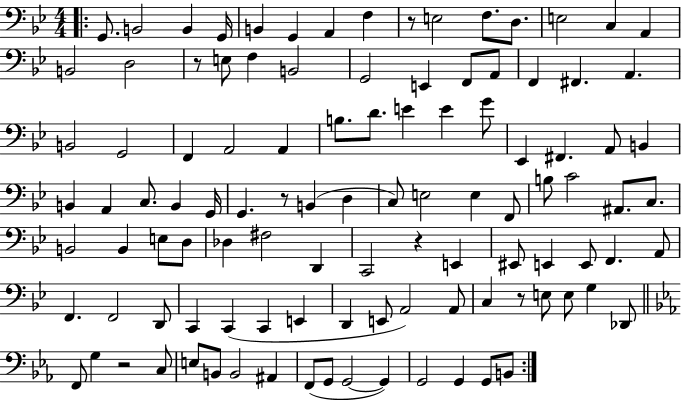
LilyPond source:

{
  \clef bass
  \numericTimeSignature
  \time 4/4
  \key bes \major
  \repeat volta 2 { \bar ".|:" g,8. b,2 b,4 g,16 | b,4 g,4 a,4 f4 | r8 e2 f8. d8. | e2 c4 a,4 | \break b,2 d2 | r8 e8 f4 b,2 | g,2 e,4 f,8 a,8 | f,4 fis,4. a,4. | \break b,2 g,2 | f,4 a,2 a,4 | b8. d'8. e'4 e'4 g'8 | ees,4 fis,4. a,8 b,4 | \break b,4 a,4 c8. b,4 g,16 | g,4. r8 b,4( d4 | c8) e2 e4 f,8 | b8 c'2 ais,8. c8. | \break b,2 b,4 e8 d8 | des4 fis2 d,4 | c,2 r4 e,4 | eis,8 e,4 e,8 f,4. a,8 | \break f,4. f,2 d,8 | c,4 c,4( c,4 e,4 | d,4 e,8 a,2) a,8 | c4 r8 e8 e8 g4 des,8 | \break \bar "||" \break \key ees \major f,8 g4 r2 c8 | e8 b,8 b,2 ais,4 | f,8( g,8 g,2~ g,4) | g,2 g,4 g,8 b,8 | \break }
}